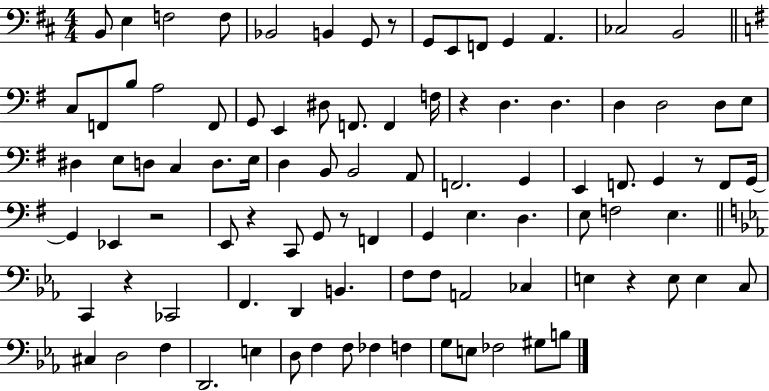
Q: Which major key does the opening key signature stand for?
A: D major